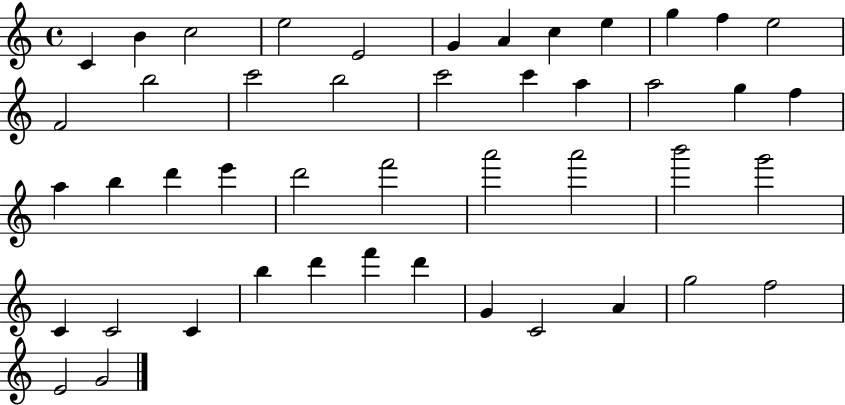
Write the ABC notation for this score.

X:1
T:
M:C
L:1/8
K:C
C2 B2 c4 | e4 E4 | G2 A2 c2 e2 | g2 f2 e4 |
F4 b4 | c'4 b4 | c'4 c'2 a2 | a4 g2 f2 |
a2 b2 d'2 e'2 | d'4 f'4 | a'4 a'4 | b'4 g'4 |
C2 C4 C2 | b2 d'2 f'2 d'2 | G2 C4 A2 | g4 f4 |
E4 G4 |]